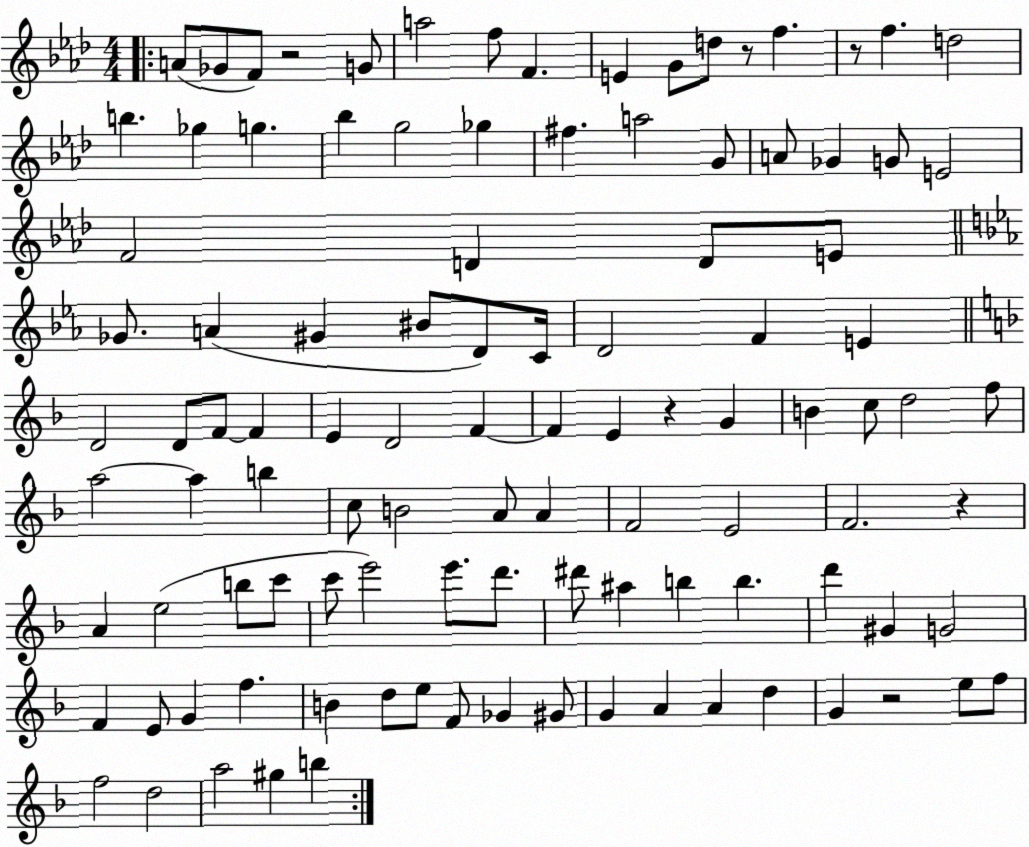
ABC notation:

X:1
T:
M:4/4
L:1/8
K:Ab
|: (=A _G F) z4 =G | =a4 f F3 | =E2 G =d z f3 | z f3 =d4 |
=b3 _g2 =g3 | b2 g4 _g2 | ^f3 =a4 G | =A _G2 =G =E4 |
F4 =D2 =D =E ||
K:Eb
_G3/2 (=A2 ^G2 ^B D) C/2 | D4 F2 =E2 ||
K:Dm
D4 D F- F2 | E2 D4 F2- | F2 E2 z2 G2 | =B2 c d4 f |
a4- a2 =b2 | c =B4 A A2 | F4 E4 | F6 z2 |
A2 (e4 =b c' | c' e'4) e'3/2 d'3/2 | ^d' ^a2 =b2 =b3 | d'2 ^G2 =G4 |
F2 E G2 f3 | =B2 d e F _G2 ^G | G2 A2 A2 d2 | G2 z4 e f |
f4 d4 | a4 ^g2 =b2 :|